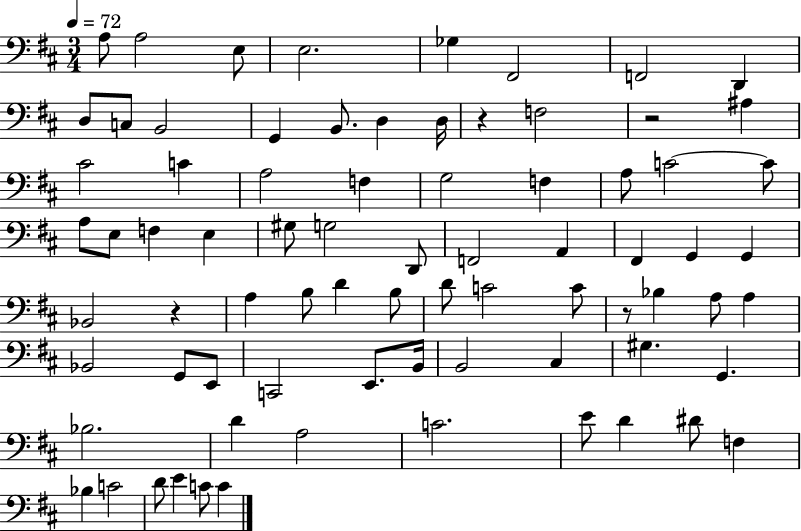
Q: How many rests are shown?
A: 4